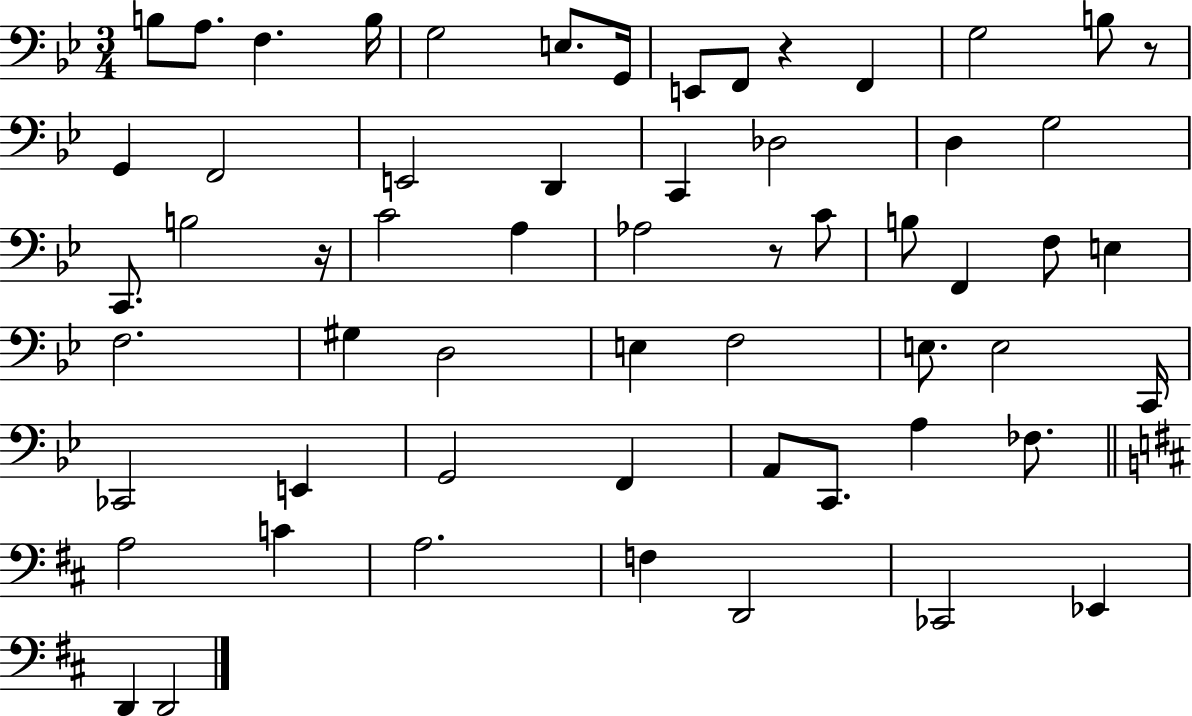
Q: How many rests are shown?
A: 4